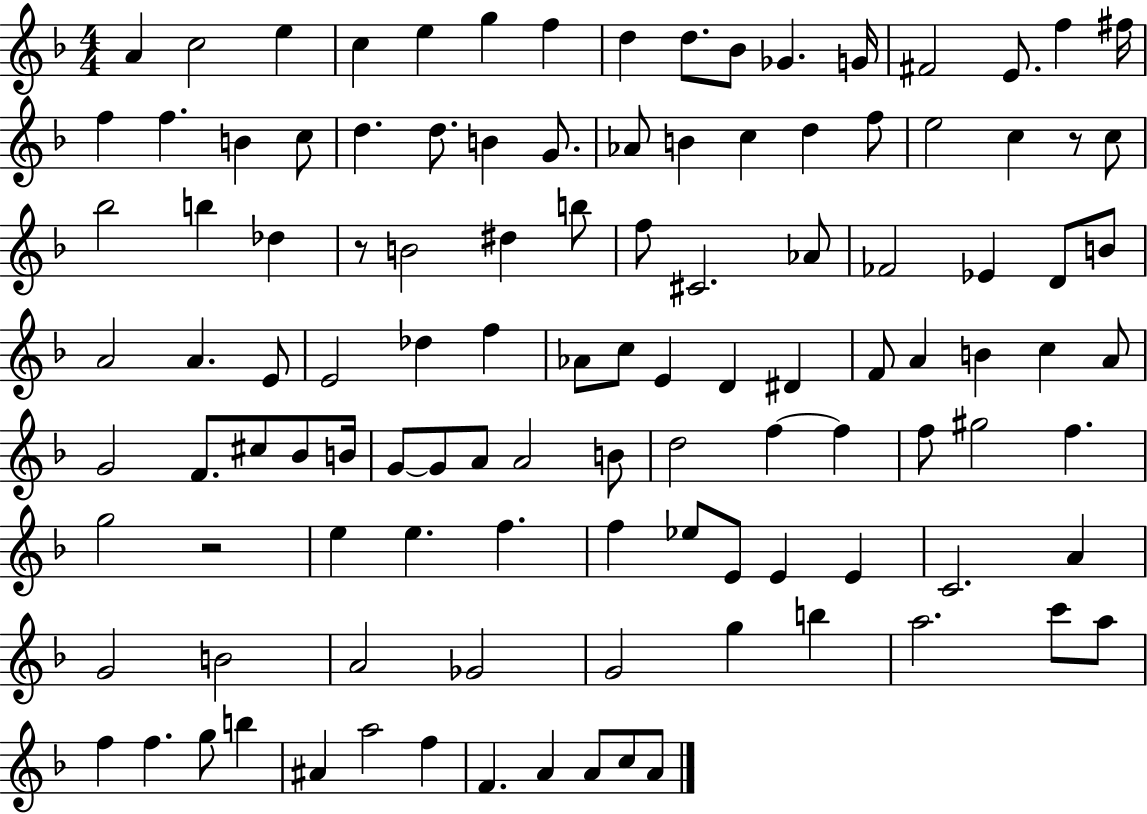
X:1
T:
M:4/4
L:1/8
K:F
A2 c4 e2 | c2 e2 g2 f2 | d2 d3/2 B _G3 =G/2 | ^F4 E3/2 =f2 ^f/2 |
f2 f3 =B2 c | d3 d3/2 =B2 G3/2 | _A =B2 c2 d2 f | e4 c2 z c |
b4 =b2 _d2 | z =B4 ^d2 =b | f ^C6 _A | _F4 _E2 D =B |
A4 A3 E | E4 _d2 f2 | _A c E2 D2 ^D2 | F A2 =B2 c2 A |
G4 F3/2 ^c B =B/2 | G- G A A4 =B | d4 f2- f2 | f ^g4 f3 |
g4 z4 | e2 e3 f3 | f2 _e =E =E2 =E2 | C6 A2 |
G4 =B4 | A4 _G4 | G4 g2 =b2 | a6 c' a |
f2 f3 g =b2 | ^A2 =a4 f2 | F3 A2 A c A |]